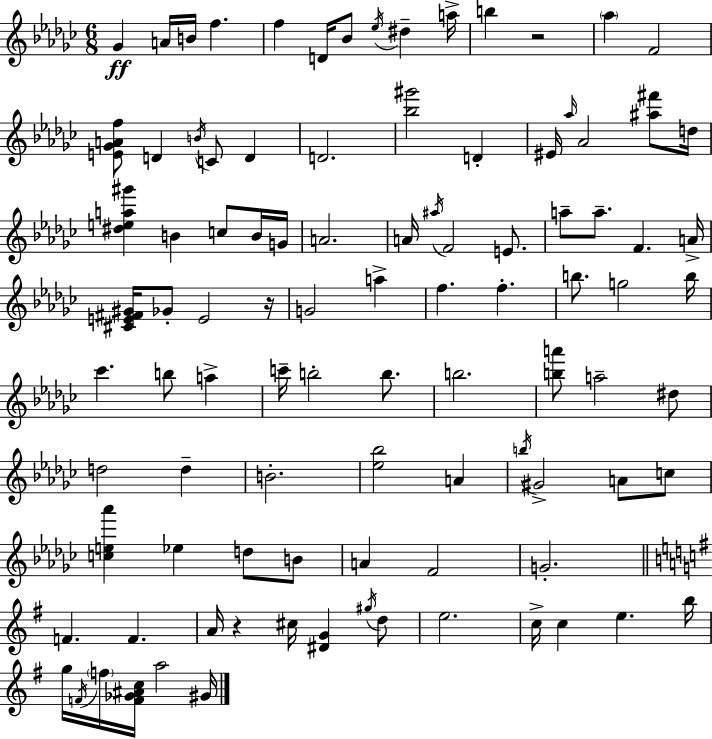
X:1
T:
M:6/8
L:1/8
K:Ebm
!ff!G2 =A/2 =B/2 f3 | f2 =D/2 B {/e/2} !tenuto!^d2 !accent!=a/2 | =b2 z4 | a2 F4 |
[=EG=Af] =D2 {/=B/2} =C =D2 | =D6 | [b^g']4 .=D2 | ^E/2 {a/2} A4 [^a^f'] =d/2 |
[^d=e=a^g']2 =B2 =c =B/2 =G/2 | =A6 | =A/2 {/^a/2} F4 =E3/2 | !tenuto!=a !tenuto!=a3/2 F3 !accent!=A/2 |
[^C=E^F^G]/2 ._G =E4 z/2 | =G4 !accent!=a2 | f3 .f3 | =b3/2 =g4 =b/2 |
c'3 =b !accent!=a2 | !tenuto!=c'/2 .=b4 =b3/2 | =b6 | [=b=a'] !tenuto!=a4 ^d |
=d4 !tenuto!=d2 | .=B6 | [eb]4 =A2 | {/=b/2} !accent!^G4 =A =c |
[=c=ea']2 _e2 =d =B | =A2 F4 | .=G6 ||
K:G
=F3 =F3 | A/2 z2 ^c/2 [^DG]2 {/^g/2} =d | e6 | !accent!c/2 c2 e3 b/2 |
g/2 {/=F/2} =f/2 [=F_G^Ac]/2 =a4 ^G/2 |]